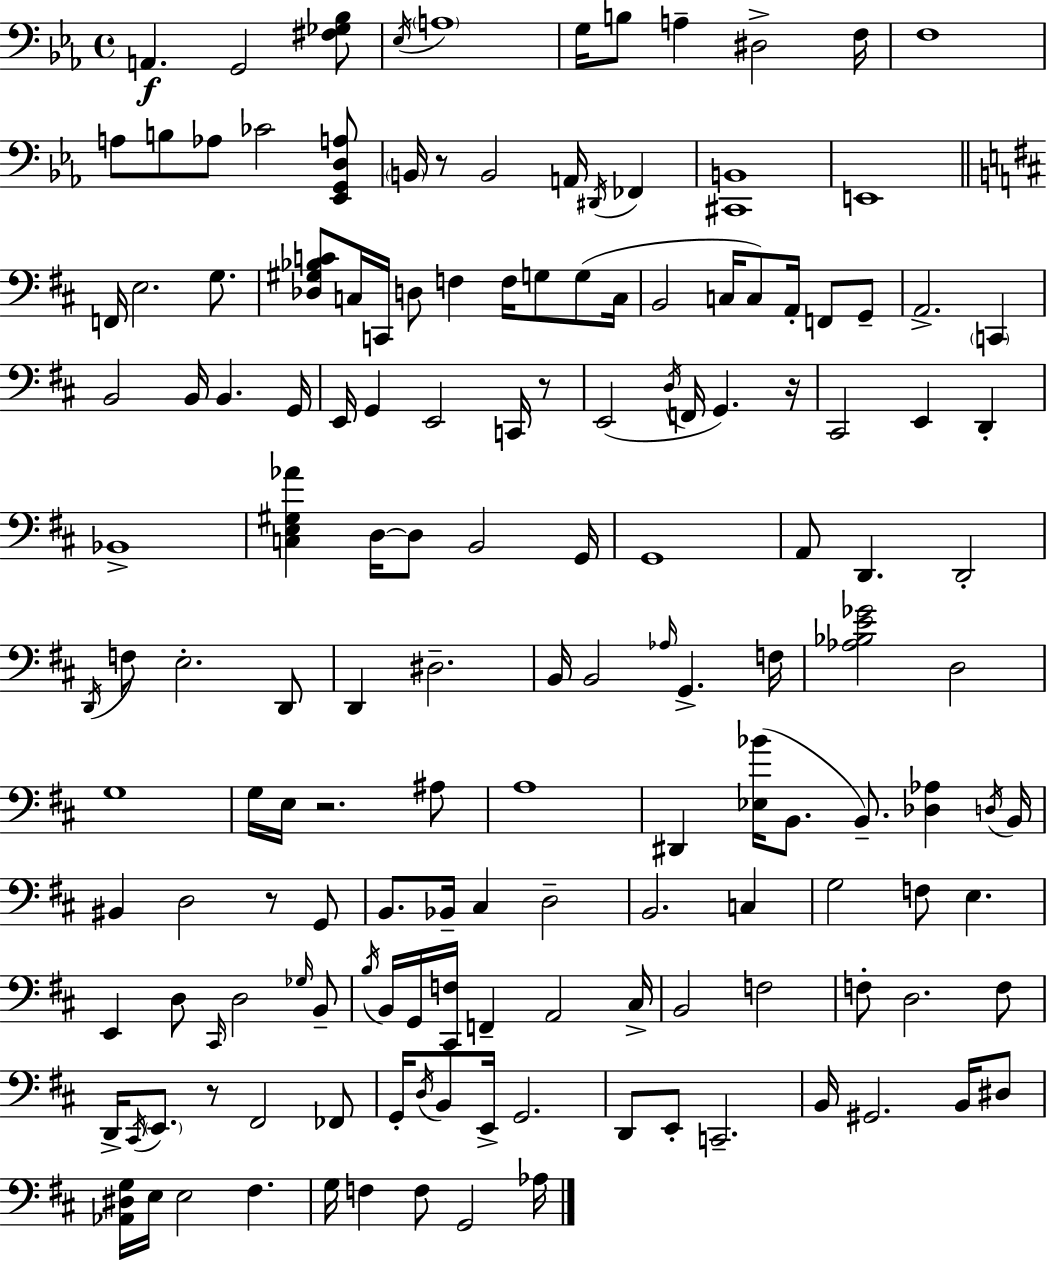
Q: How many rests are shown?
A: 6